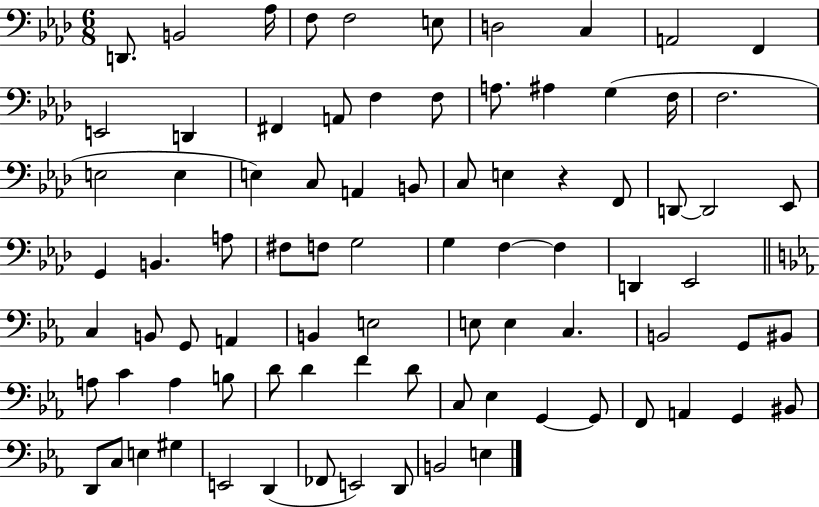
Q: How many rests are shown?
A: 1